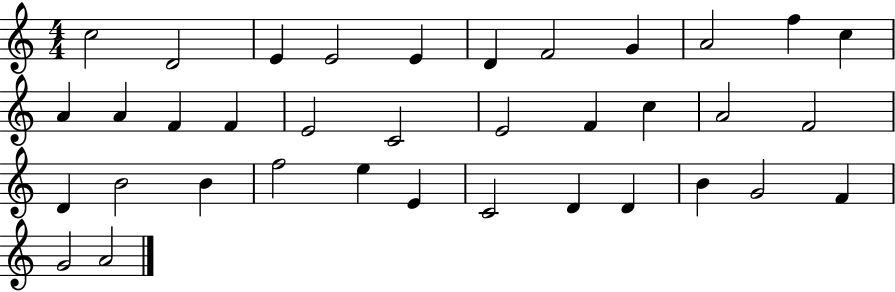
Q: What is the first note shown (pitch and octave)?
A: C5